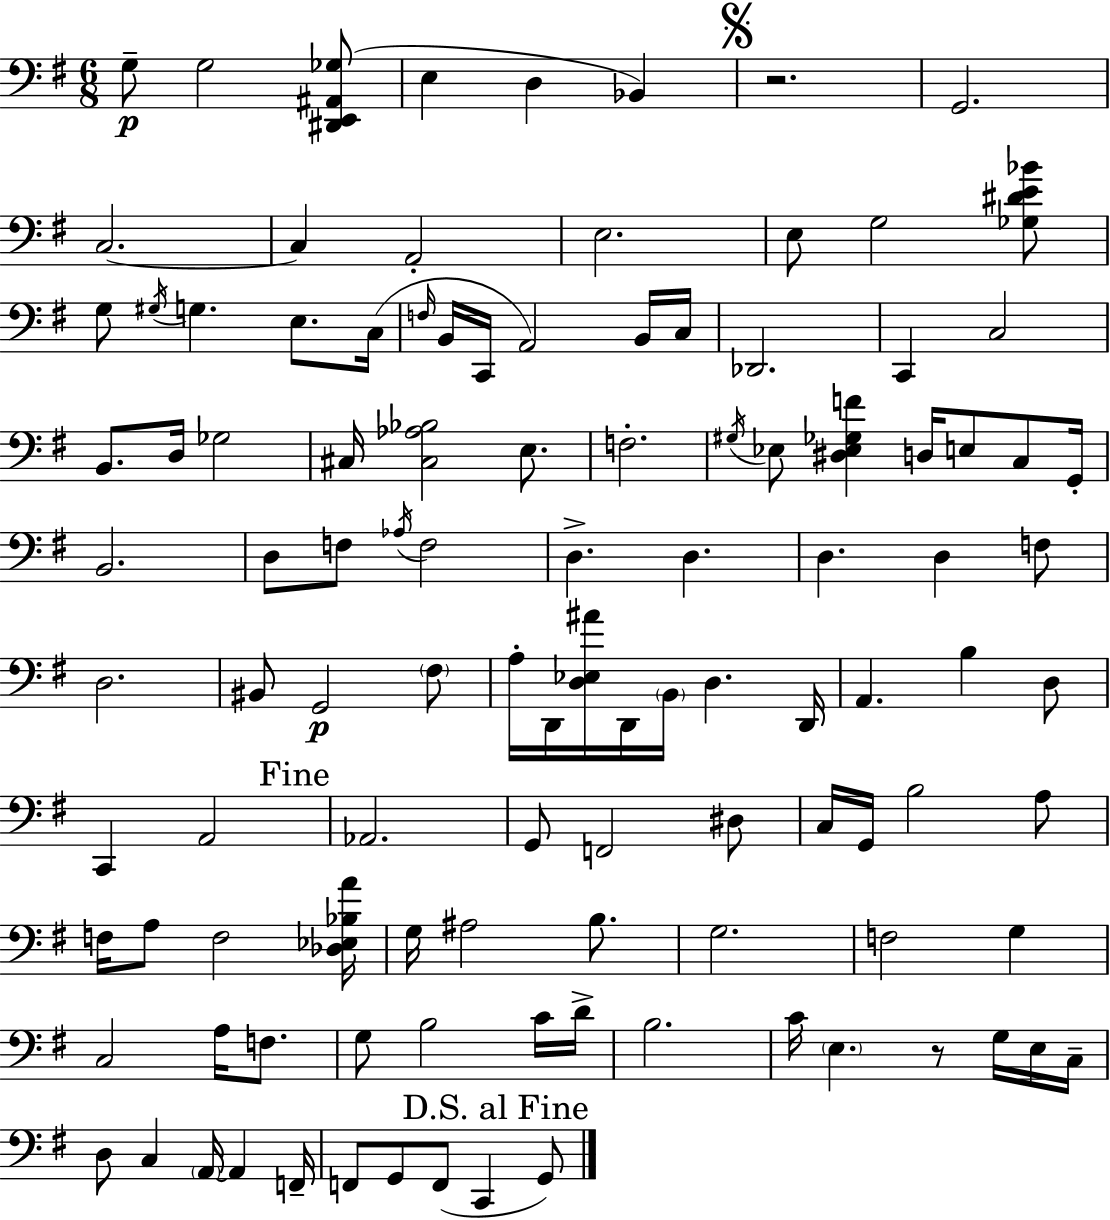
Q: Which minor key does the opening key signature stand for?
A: E minor